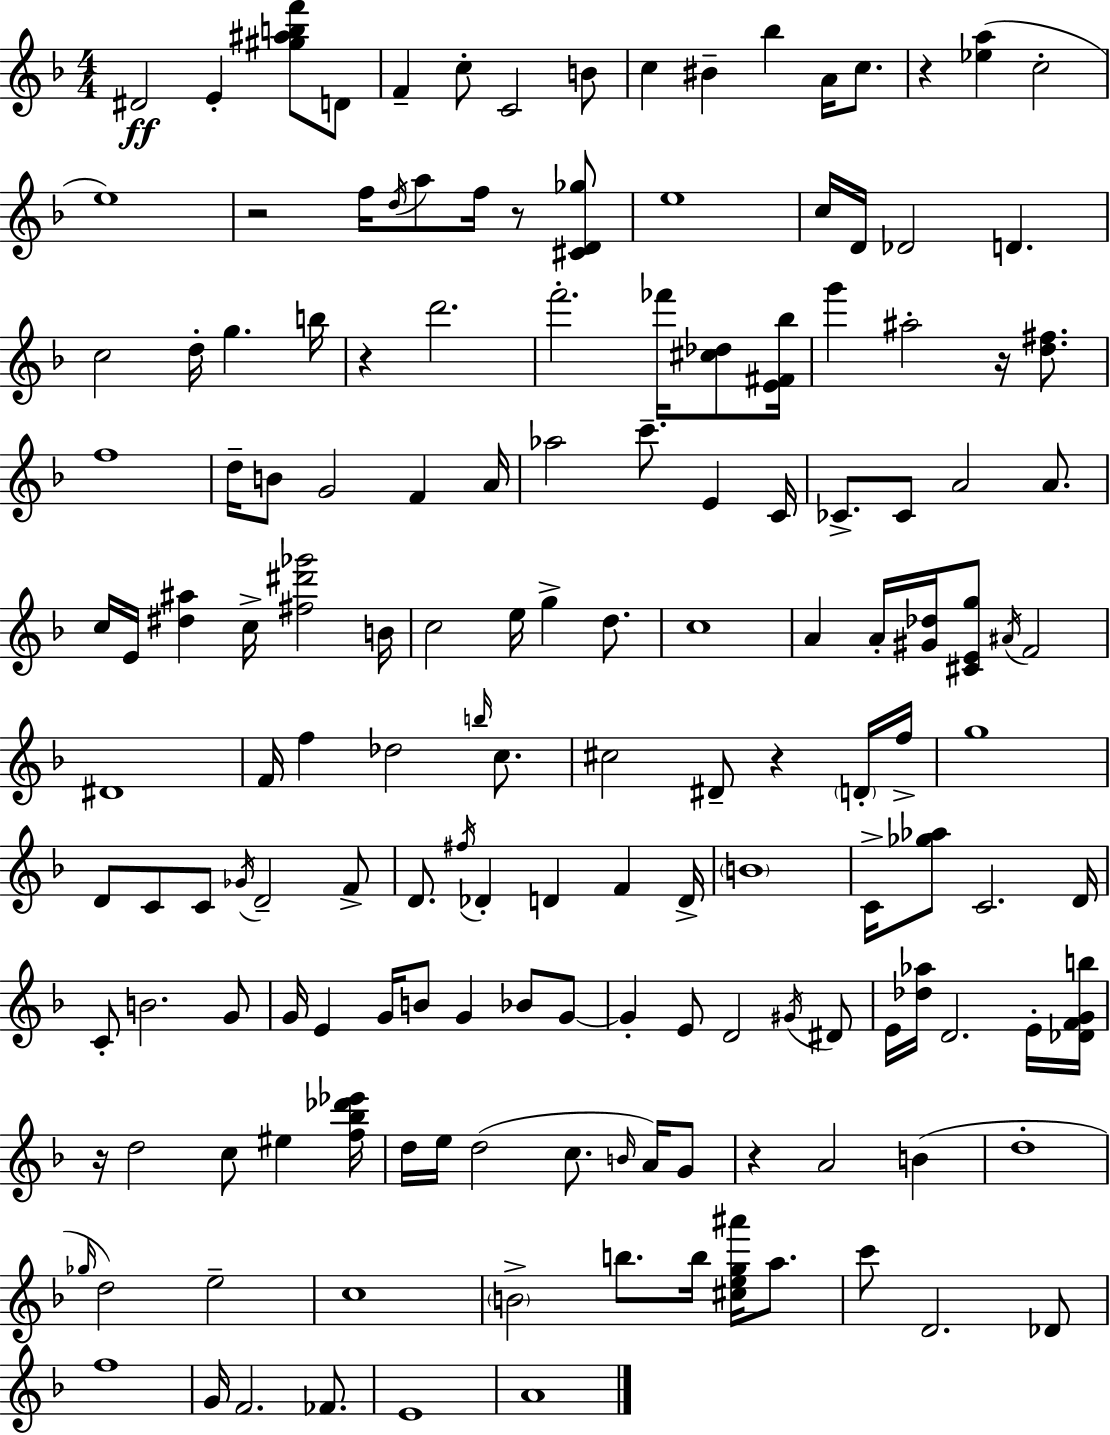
D#4/h E4/q [G#5,A#5,B5,F6]/e D4/e F4/q C5/e C4/h B4/e C5/q B#4/q Bb5/q A4/s C5/e. R/q [Eb5,A5]/q C5/h E5/w R/h F5/s {D5/s} A5/e F5/s R/e [C#4,D4,Gb5]/e E5/w C5/s D4/s Db4/h D4/q. C5/h D5/s G5/q. B5/s R/q D6/h. F6/h. Fb6/s [C#5,Db5]/e [E4,F#4,Bb5]/s G6/q A#5/h R/s [D5,F#5]/e. F5/w D5/s B4/e G4/h F4/q A4/s Ab5/h C6/e. E4/q C4/s Cb4/e. Cb4/e A4/h A4/e. C5/s E4/s [D#5,A#5]/q C5/s [F#5,D#6,Gb6]/h B4/s C5/h E5/s G5/q D5/e. C5/w A4/q A4/s [G#4,Db5]/s [C#4,E4,G5]/e {A#4/s} F4/h D#4/w F4/s F5/q Db5/h {B5/s} C5/e. C#5/h D#4/e R/q D4/s F5/s G5/w D4/e C4/e C4/e {Gb4/s} D4/h F4/e D4/e. {F#5/s} Db4/q D4/q F4/q D4/s B4/w C4/s [Gb5,Ab5]/e C4/h. D4/s C4/e B4/h. G4/e G4/s E4/q G4/s B4/e G4/q Bb4/e G4/e G4/q E4/e D4/h {G#4/s} D#4/e E4/s [Db5,Ab5]/s D4/h. E4/s [Db4,F4,G4,B5]/s R/s D5/h C5/e E#5/q [F5,Bb5,Db6,Eb6]/s D5/s E5/s D5/h C5/e. {B4/s} A4/s G4/e R/q A4/h B4/q D5/w {Gb5/s} D5/h E5/h C5/w B4/h B5/e. B5/s [C#5,E5,G5,A#6]/s A5/e. C6/e D4/h. Db4/e F5/w G4/s F4/h. Fb4/e. E4/w A4/w